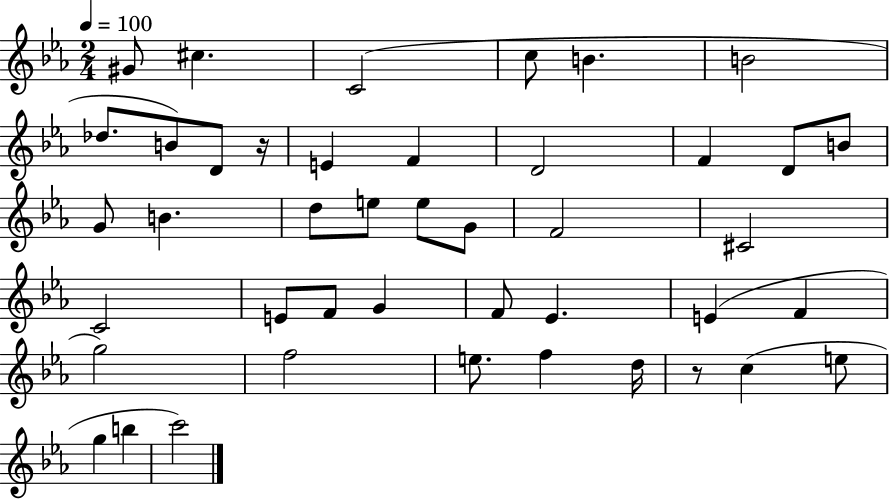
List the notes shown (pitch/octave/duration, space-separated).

G#4/e C#5/q. C4/h C5/e B4/q. B4/h Db5/e. B4/e D4/e R/s E4/q F4/q D4/h F4/q D4/e B4/e G4/e B4/q. D5/e E5/e E5/e G4/e F4/h C#4/h C4/h E4/e F4/e G4/q F4/e Eb4/q. E4/q F4/q G5/h F5/h E5/e. F5/q D5/s R/e C5/q E5/e G5/q B5/q C6/h